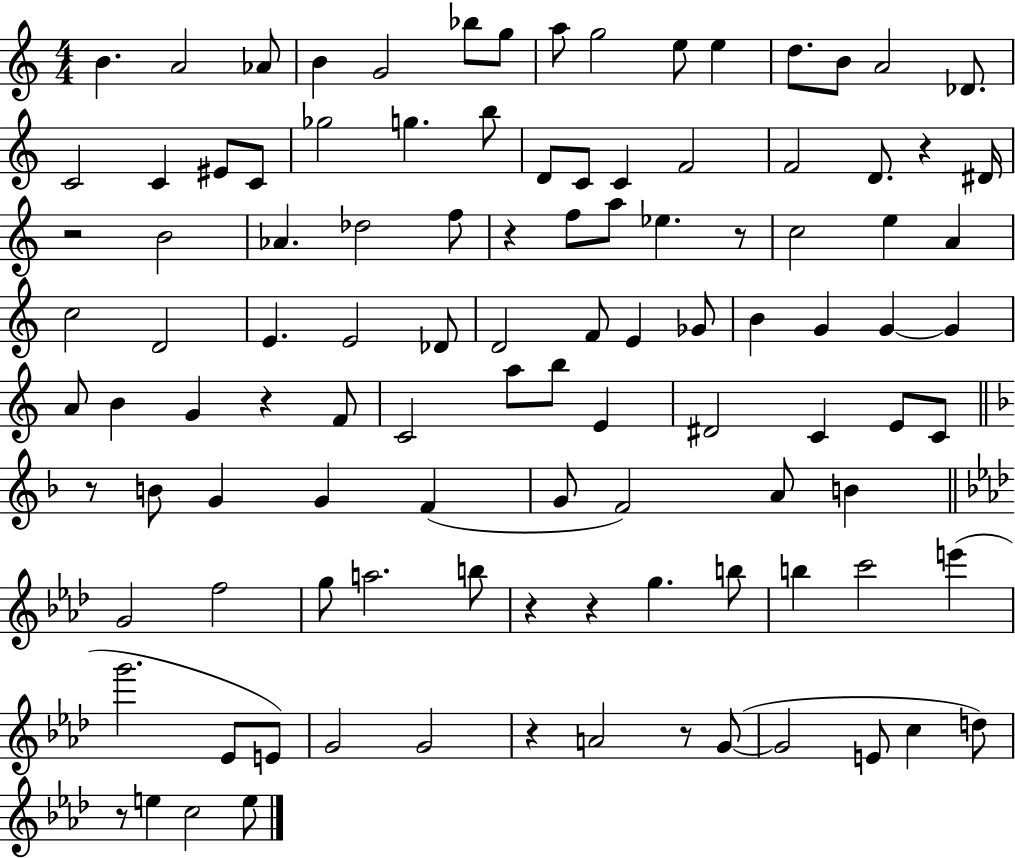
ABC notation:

X:1
T:
M:4/4
L:1/8
K:C
B3 A4 _A | B2 G4 _b g | a g4 e e2 | d3/2 B A4 _D3/2 |
C4 C2 ^E C | _g4 =g3 b | D C C2 F4 | F4 D3/2 z2 ^D/2 |
z4 B4 | _A3 _d4 f | z2 f a _e3 z | c4 e2 A2 |
c4 D4 | E3 E4 _D | D4 F E2 _G | B2 G2 G2- G2 |
A B2 G2 z2 F | C4 a b E2 | ^D4 C2 E C ||
K:F
z =B G2 G2 (F2 | G F4) A =B2 ||
K:Ab
G4 f4 | g =a6 =b | z2 z2 g3 =b | =b2 c'4 (=e'2 |
g'6 E =E) | G4 G4 | z2 =A4 z (G- | G4 =E c2 =d) |
z =e2 c4 =e |]